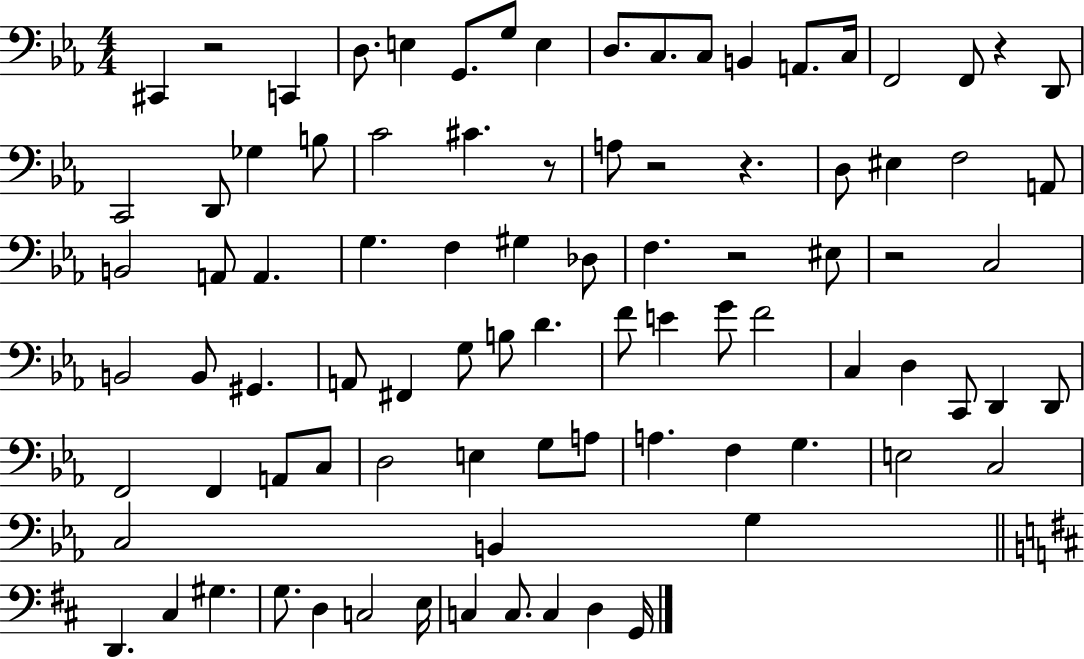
X:1
T:
M:4/4
L:1/8
K:Eb clef=bass
^C,,2 z4 =C,,2 | D,3/2 =E,2 G,,3/2 G, =E,2 | D,3/2 C,3/2 C, =B,,2 =A,,3/2 C,/2 | F,,4 F,, z2 D,, |
C,,4 D,, _G,2 =B, | C4 ^C3 z | =A, z4 z3 | D, ^E,2 F,4 =A,, |
=B,,4 =A,, =A,,3 | G,3 F,2 ^G,2 _D, | F,3 z4 ^E, | z4 C,4 |
=B,,4 =B,, ^G,,3 | =A,, ^F,,2 G, =B, D3 | F =E2 G F4 | C,2 D,2 C,, D,,2 D,, |
F,,4 F,,2 =A,, C, | D,4 =E,2 G, =A, | =A,3 F,2 G,3 | =E,4 C,4 |
C,4 =B,,2 G,2 ||
K:D clef=bass
D,,3 C,2 ^G,3 | G,3/2 D,2 =C,4 E,/2 | =C,2 =C,3/2 =C,2 D,2 G,,/2 |]